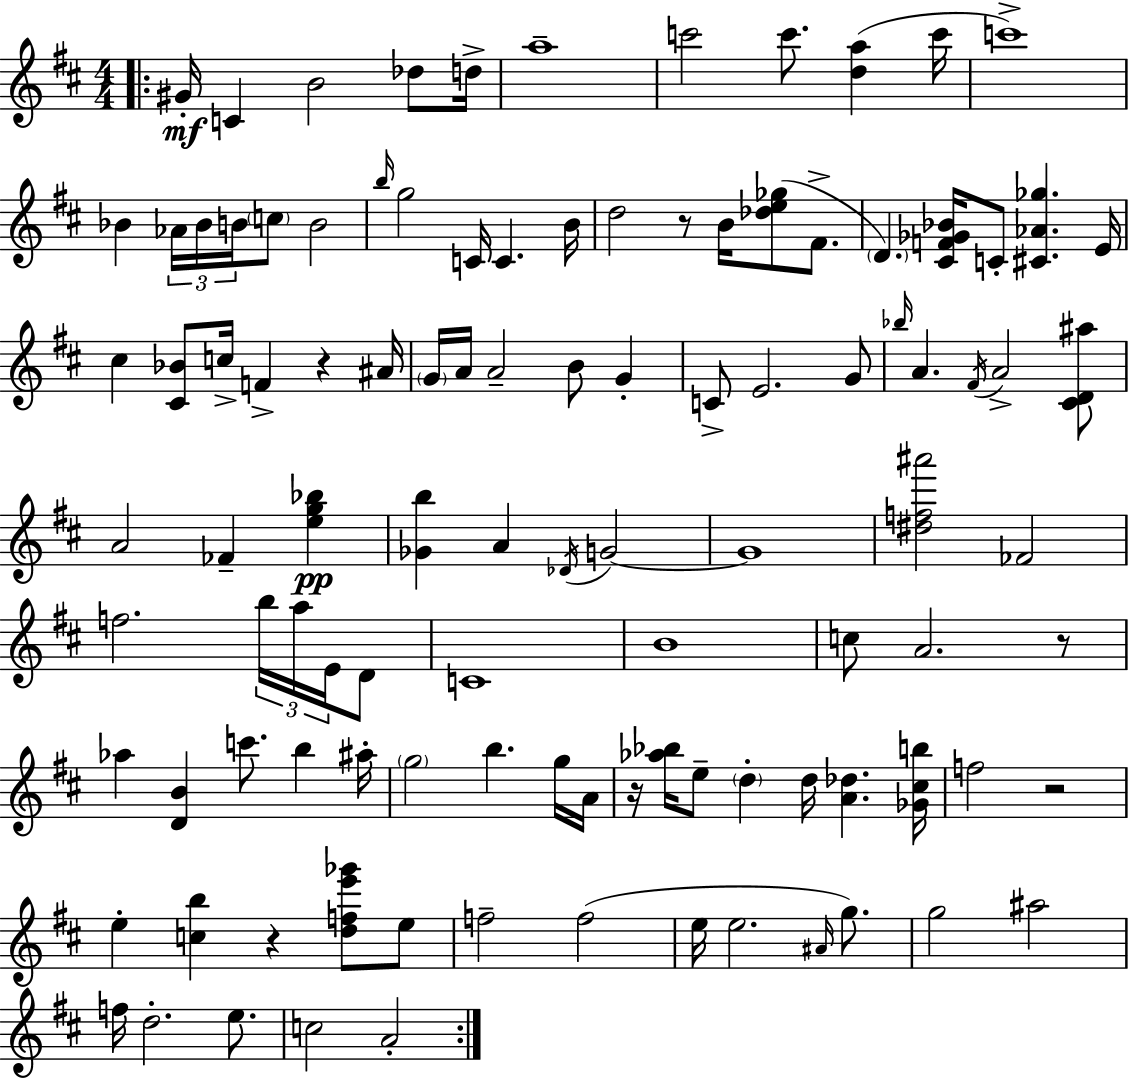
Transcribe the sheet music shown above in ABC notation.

X:1
T:
M:4/4
L:1/8
K:D
|: !mf!.^G/2 =C2 B4 _d !accent!=d/2 | !tenuto!a8 | =c'4 =c'3/2 ([da]2 =c'/2 | !accent!=c'8) |
_B2 (3_A/2 _B/2 =B/2 =c =B4 | {b/2} g4 =C/2 =C3 B/2 | d4 z B/2 ([_de_g] !accent!F3/2 | D3) [C=F_G_B]/2 .=C [^C_A_g]3 E/2 |
c2 [C_B] !accent!=c/2 !accent!=F2 z2 ^A/2 | G/2 A/2 !tenuto!A4 B .G2 | !accent!=C E6 G | {_b/2} A3 {/F/2} !accent!A4 [CD^a] |
A4 !tenuto!_F2 !pp![eg_b]2 | [_Gb]2 A2 {/_D/2} =G4- | G8 | [^d=f^a']4 _F4 |
=f6 (3b/2 a/2 E/2 D | =C8 | B8 | =c A6 z |
_a2 [DB]2 =c'3/2 b2 .^a/2 | g4 b3 g/2 A/2 | z/2 [_a_b]/2 !tenuto!e .d2 d/2 [=A_d]3 [_Gc=b]/2 | =f4 z4 |
.e2 [=cb]2 z2 [d=fe'_g'] e | !tenuto!=f4 (=f4 | e/2 e6 {^A/2} g3/2) | g4 ^a4 |
=f/2 .d6 e3/2 | =c4 .A4 :|